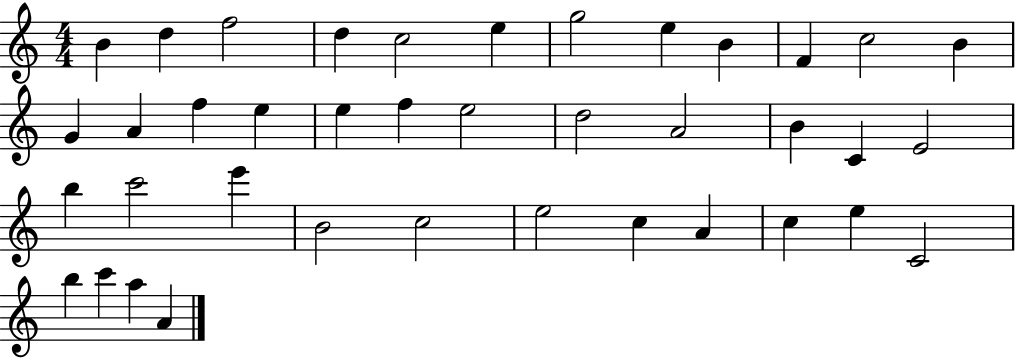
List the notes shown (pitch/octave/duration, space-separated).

B4/q D5/q F5/h D5/q C5/h E5/q G5/h E5/q B4/q F4/q C5/h B4/q G4/q A4/q F5/q E5/q E5/q F5/q E5/h D5/h A4/h B4/q C4/q E4/h B5/q C6/h E6/q B4/h C5/h E5/h C5/q A4/q C5/q E5/q C4/h B5/q C6/q A5/q A4/q